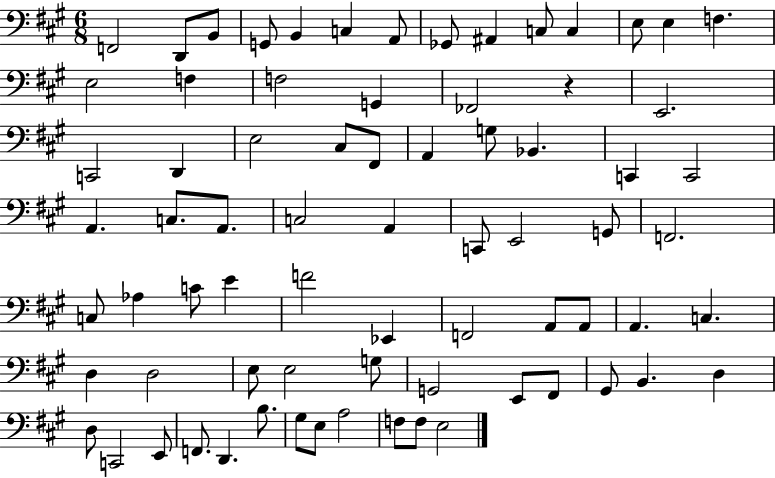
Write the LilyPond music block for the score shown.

{
  \clef bass
  \numericTimeSignature
  \time 6/8
  \key a \major
  f,2 d,8 b,8 | g,8 b,4 c4 a,8 | ges,8 ais,4 c8 c4 | e8 e4 f4. | \break e2 f4 | f2 g,4 | fes,2 r4 | e,2. | \break c,2 d,4 | e2 cis8 fis,8 | a,4 g8 bes,4. | c,4 c,2 | \break a,4. c8. a,8. | c2 a,4 | c,8 e,2 g,8 | f,2. | \break c8 aes4 c'8 e'4 | f'2 ees,4 | f,2 a,8 a,8 | a,4. c4. | \break d4 d2 | e8 e2 g8 | g,2 e,8 fis,8 | gis,8 b,4. d4 | \break d8 c,2 e,8 | f,8. d,4. b8. | gis8 e8 a2 | f8 f8 e2 | \break \bar "|."
}